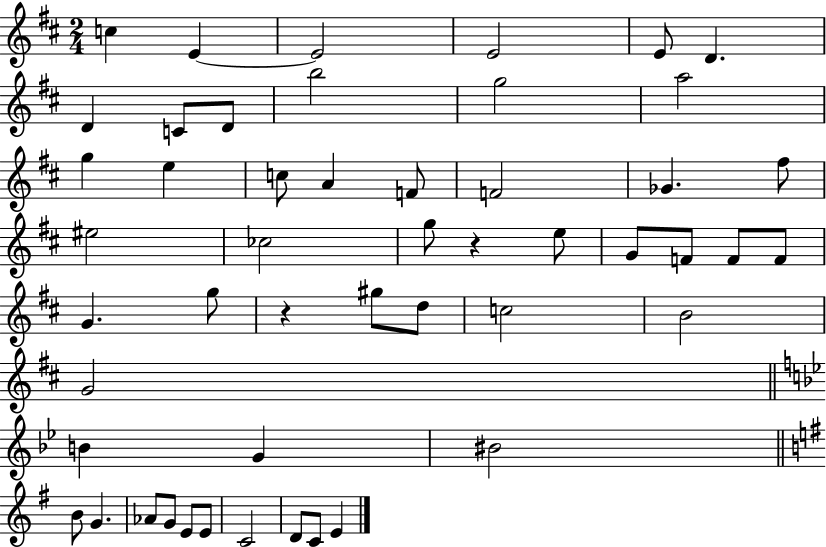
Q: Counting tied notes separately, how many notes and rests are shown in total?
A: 50